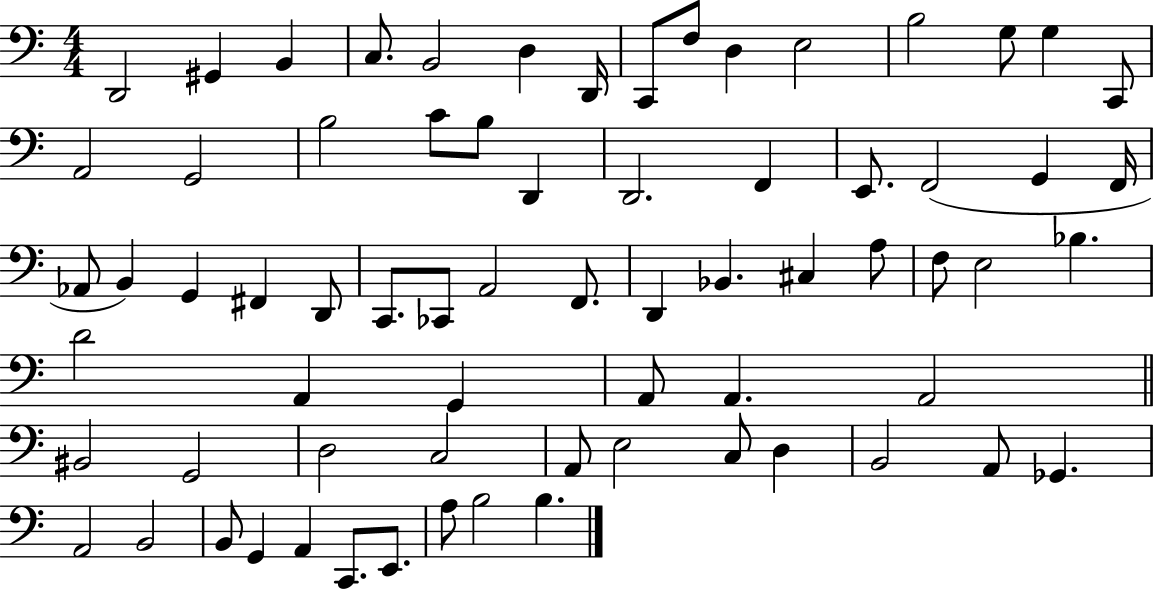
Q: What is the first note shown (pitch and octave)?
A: D2